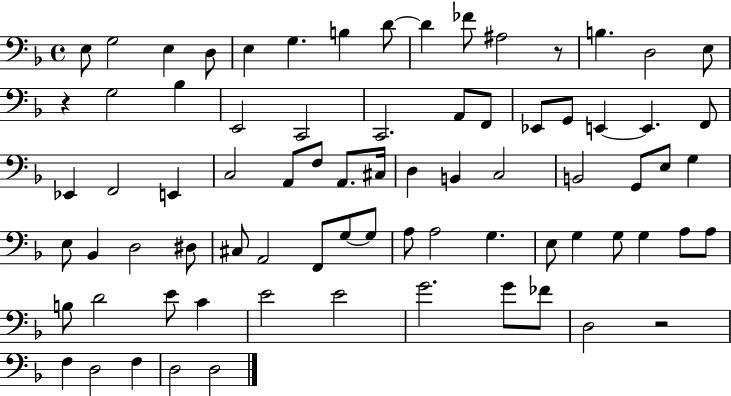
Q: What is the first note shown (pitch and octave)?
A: E3